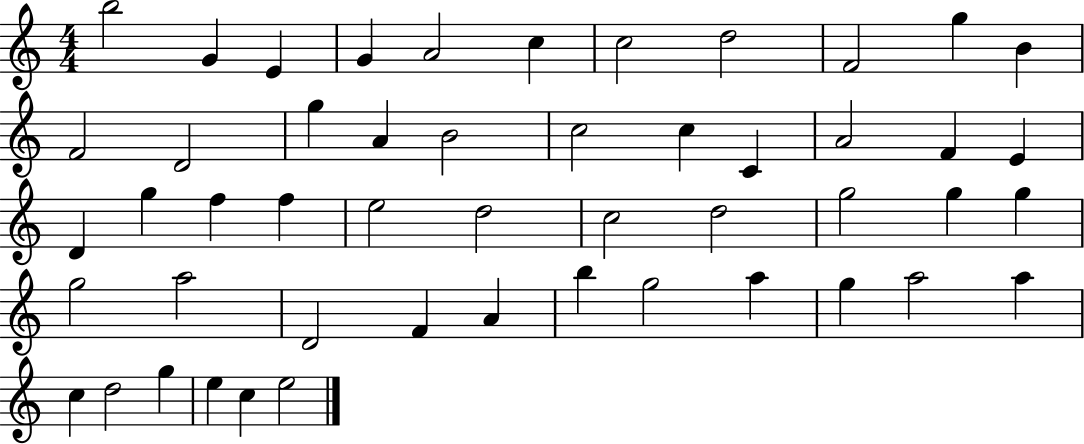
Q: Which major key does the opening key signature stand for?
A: C major